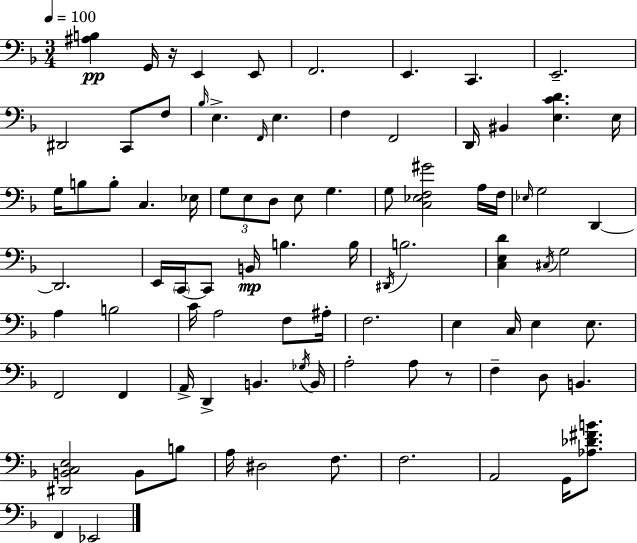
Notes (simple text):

[A#3,B3]/q G2/s R/s E2/q E2/e F2/h. E2/q. C2/q. E2/h. D#2/h C2/e F3/e {Bb3/s} E3/q. {F2/s} E3/q. F3/q F2/h D2/s B#2/q [E3,C4,D4]/q. E3/s G3/s B3/e B3/e C3/q. Eb3/s 3(G3/e E3/e D3/e) E3/e G3/q. G3/e [C3,Eb3,F3,G#4]/h A3/s F3/s {Eb3/s} G3/h D2/q D2/h. E2/s C2/s C2/e B2/s B3/q. B3/s {D#2/s} B3/h. [C3,E3,D4]/q {C#3/s} G3/h A3/q B3/h C4/s A3/h F3/e A#3/s F3/h. E3/q C3/s E3/q E3/e. F2/h F2/q A2/s D2/q B2/q. {Gb3/s} B2/s A3/h A3/e R/e F3/q D3/e B2/q. [D#2,B2,C3,E3]/h B2/e B3/e A3/s D#3/h F3/e. F3/h. A2/h G2/s [Ab3,Db4,F#4,B4]/e. F2/q Eb2/h